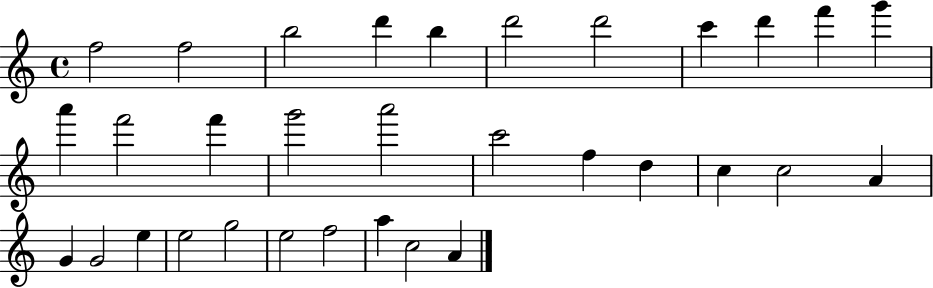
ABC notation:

X:1
T:
M:C
L:1/8
K:C
f4 f4 | b4 d'2 b2 | d'4 d'4 | c'2 d'2 f'2 g'2 |
a'2 f'4 f'2 | g'4 a'4 | c'4 f2 d2 | c2 c4 A2 |
G2 G4 e2 | e4 g4 | e4 f4 | a2 c4 A2 |]